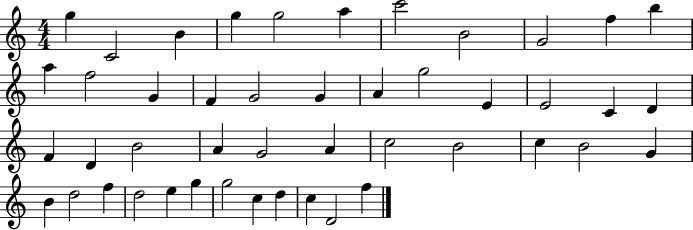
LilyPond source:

{
  \clef treble
  \numericTimeSignature
  \time 4/4
  \key c \major
  g''4 c'2 b'4 | g''4 g''2 a''4 | c'''2 b'2 | g'2 f''4 b''4 | \break a''4 f''2 g'4 | f'4 g'2 g'4 | a'4 g''2 e'4 | e'2 c'4 d'4 | \break f'4 d'4 b'2 | a'4 g'2 a'4 | c''2 b'2 | c''4 b'2 g'4 | \break b'4 d''2 f''4 | d''2 e''4 g''4 | g''2 c''4 d''4 | c''4 d'2 f''4 | \break \bar "|."
}